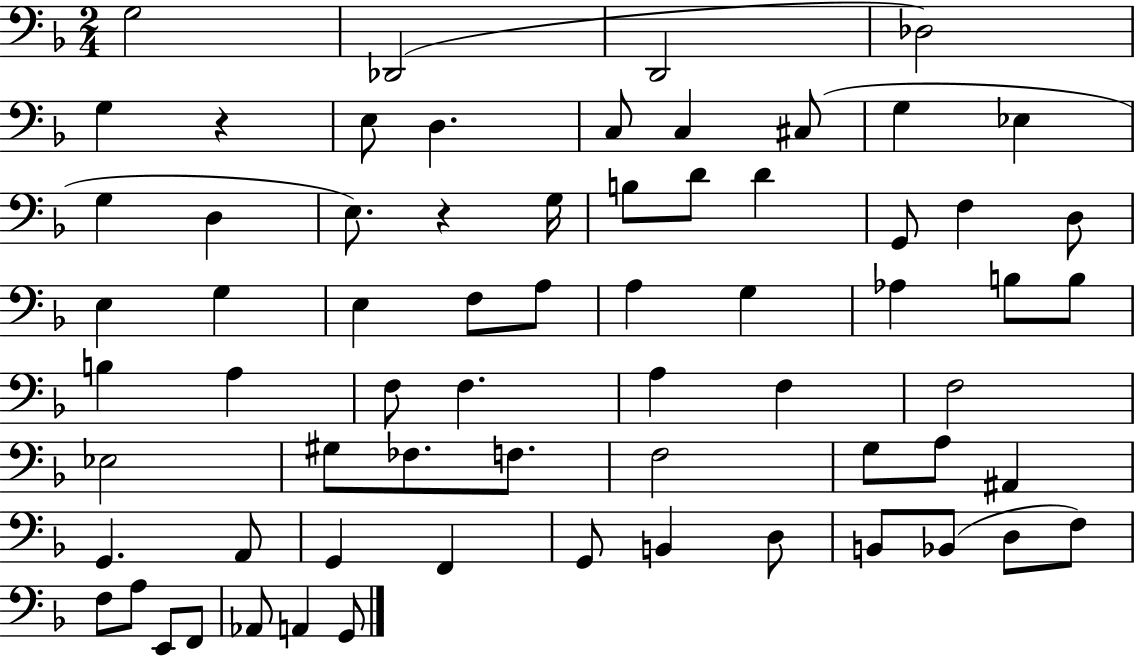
X:1
T:
M:2/4
L:1/8
K:F clef=bass
G,4 | (_D,,4 | D,,4 | _D,4) |
G,2 z2 | E, D,3 | C, C,2 (^C, | G,2 _E,2 |
G,2 D,2 | E,3/2) z2 G,/2 | =B, D D2 | G,, F,2 D, |
E,2 G,2 | E,2 F, A, | A,2 G,2 | _A,2 =B, =B, |
=B,2 A,2 | F, F,3 | A,2 F,2 | F,4 |
_E,4 | ^G, _F,3/2 =F,3/2 | F,4 | G, A, ^A,,2 |
G,,3 A,, | G,,2 F,,2 | G,, =B,,2 D, | =B,, (_B,, D, F,) |
F, A, E,, F,, | _A,, =A,,2 G,, |]